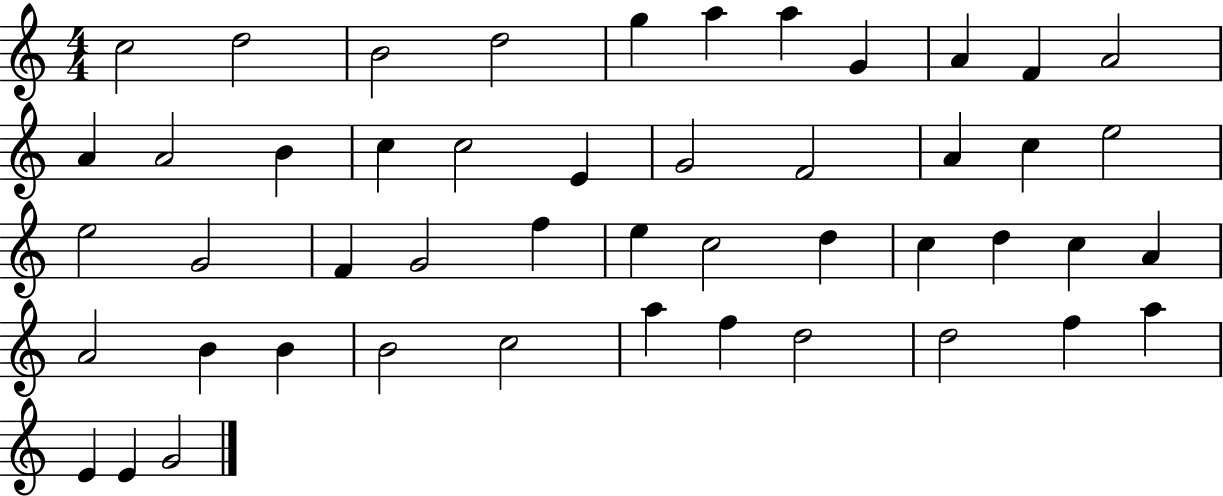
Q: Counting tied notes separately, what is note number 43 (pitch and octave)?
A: D5